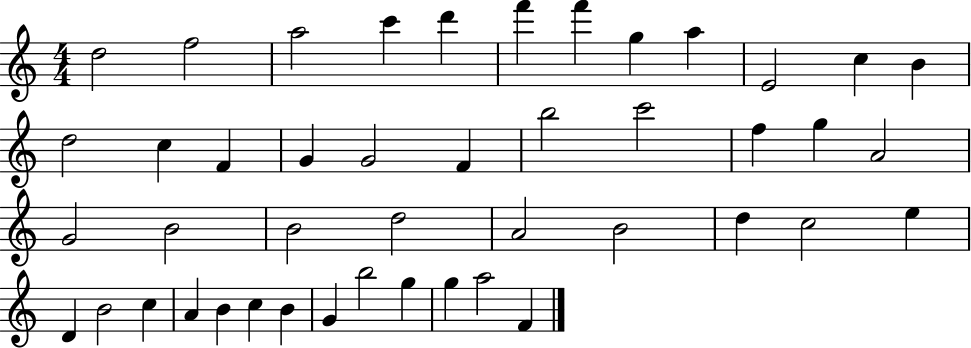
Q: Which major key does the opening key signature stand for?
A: C major